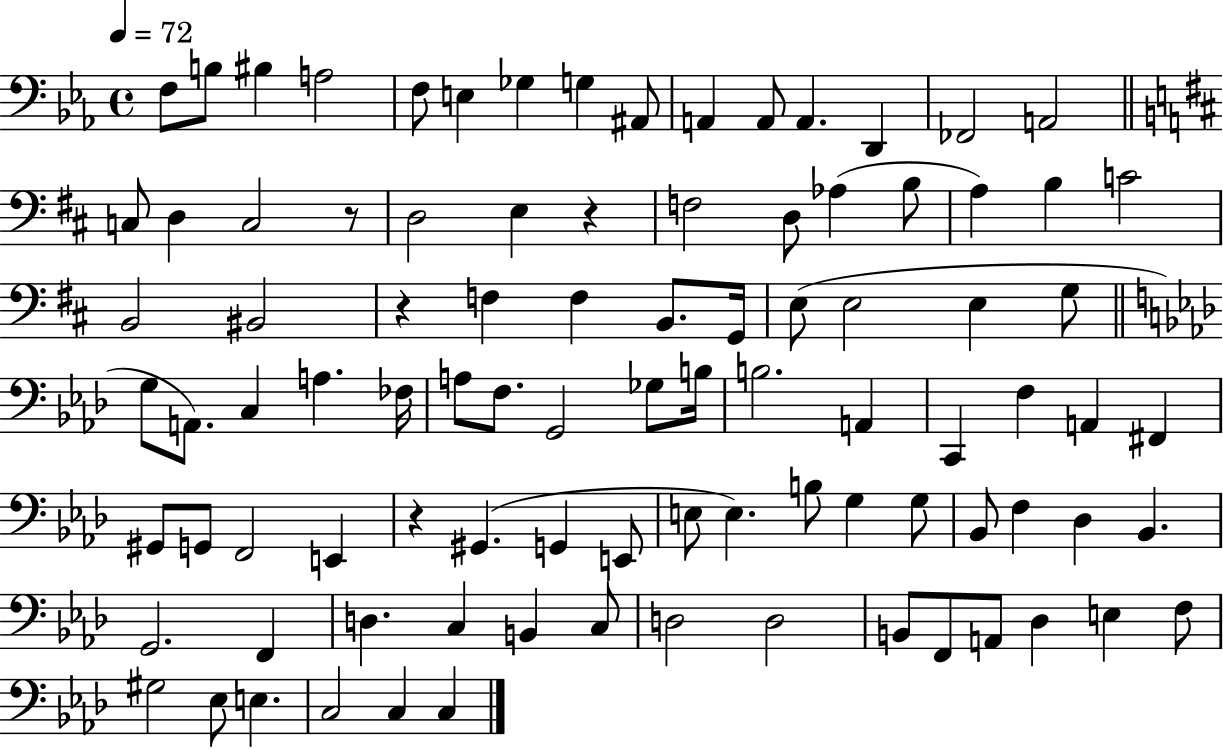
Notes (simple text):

F3/e B3/e B#3/q A3/h F3/e E3/q Gb3/q G3/q A#2/e A2/q A2/e A2/q. D2/q Fb2/h A2/h C3/e D3/q C3/h R/e D3/h E3/q R/q F3/h D3/e Ab3/q B3/e A3/q B3/q C4/h B2/h B#2/h R/q F3/q F3/q B2/e. G2/s E3/e E3/h E3/q G3/e G3/e A2/e. C3/q A3/q. Fb3/s A3/e F3/e. G2/h Gb3/e B3/s B3/h. A2/q C2/q F3/q A2/q F#2/q G#2/e G2/e F2/h E2/q R/q G#2/q. G2/q E2/e E3/e E3/q. B3/e G3/q G3/e Bb2/e F3/q Db3/q Bb2/q. G2/h. F2/q D3/q. C3/q B2/q C3/e D3/h D3/h B2/e F2/e A2/e Db3/q E3/q F3/e G#3/h Eb3/e E3/q. C3/h C3/q C3/q